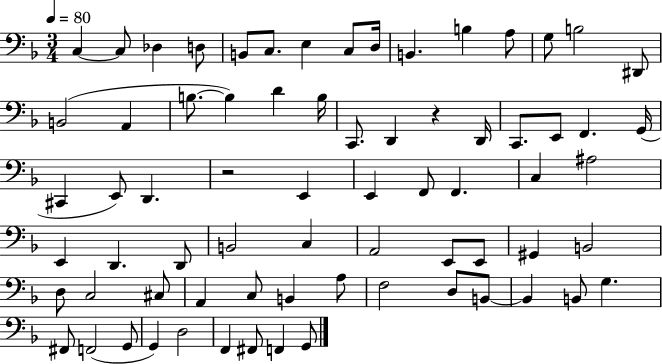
C3/q C3/e Db3/q D3/e B2/e C3/e. E3/q C3/e D3/s B2/q. B3/q A3/e G3/e B3/h D#2/e B2/h A2/q B3/e. B3/q D4/q B3/s C2/e. D2/q R/q D2/s C2/e. E2/e F2/q. G2/s C#2/q E2/e D2/q. R/h E2/q E2/q F2/e F2/q. C3/q A#3/h E2/q D2/q. D2/e B2/h C3/q A2/h E2/e E2/e G#2/q B2/h D3/e C3/h C#3/e A2/q C3/e B2/q A3/e F3/h D3/e B2/e B2/q B2/e G3/q. F#2/e F2/h G2/e G2/q D3/h F2/q F#2/e F2/q G2/e